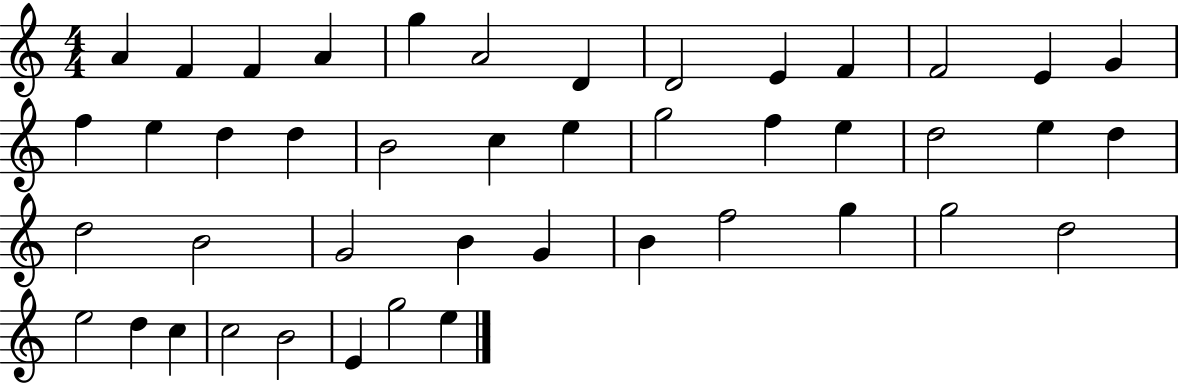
{
  \clef treble
  \numericTimeSignature
  \time 4/4
  \key c \major
  a'4 f'4 f'4 a'4 | g''4 a'2 d'4 | d'2 e'4 f'4 | f'2 e'4 g'4 | \break f''4 e''4 d''4 d''4 | b'2 c''4 e''4 | g''2 f''4 e''4 | d''2 e''4 d''4 | \break d''2 b'2 | g'2 b'4 g'4 | b'4 f''2 g''4 | g''2 d''2 | \break e''2 d''4 c''4 | c''2 b'2 | e'4 g''2 e''4 | \bar "|."
}